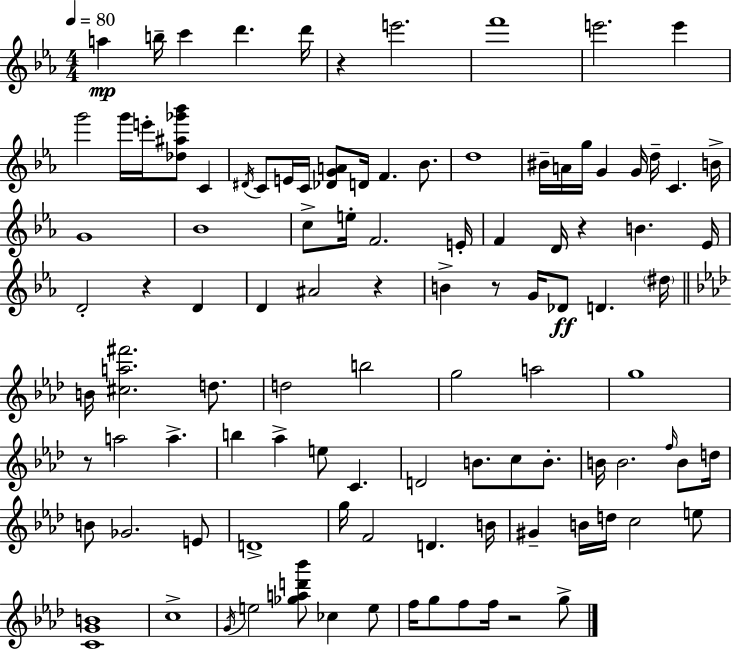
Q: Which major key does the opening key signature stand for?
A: Eb major